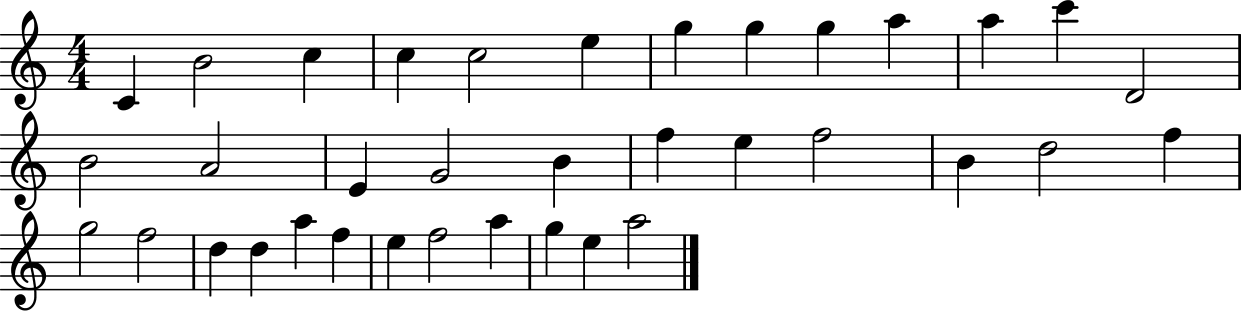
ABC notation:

X:1
T:
M:4/4
L:1/8
K:C
C2 B4 c2 | c2 c4 e2 | g2 g2 g2 a2 | a2 c'2 D4 |
B4 A4 | E2 G4 B2 | f2 e2 f4 | B2 d4 f2 |
g4 f4 | d2 d2 a2 f2 | e2 f4 a2 | g2 e2 a4 |]